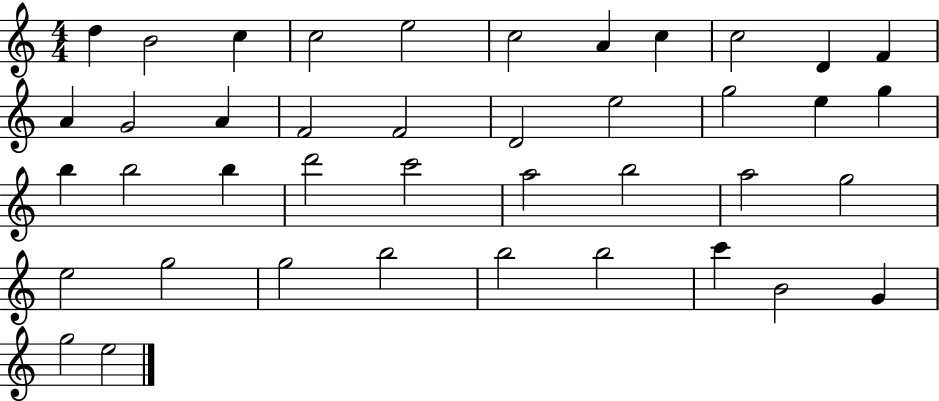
X:1
T:
M:4/4
L:1/8
K:C
d2 B4 c2 | c4 e4 | c4 A2 c2 | c4 D2 F2 |
A2 G4 A2 | F4 F4 | D4 e4 | g4 e2 g2 |
b2 b4 b2 | d'4 c'4 | a4 b4 | a4 g4 |
e4 g4 | g4 b4 | b4 b4 | c'2 B4 G2 |
g4 e4 |]